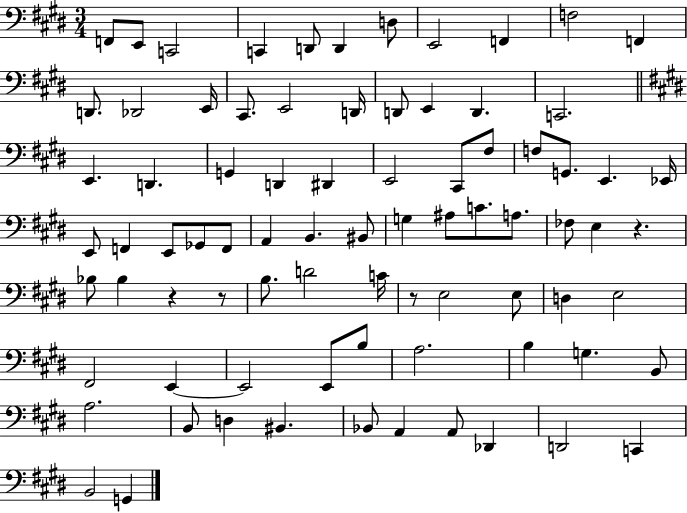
F2/e E2/e C2/h C2/q D2/e D2/q D3/e E2/h F2/q F3/h F2/q D2/e. Db2/h E2/s C#2/e. E2/h D2/s D2/e E2/q D2/q. C2/h. E2/q. D2/q. G2/q D2/q D#2/q E2/h C#2/e F#3/e F3/e G2/e. E2/q. Eb2/s E2/e F2/q E2/e Gb2/e F2/e A2/q B2/q. B#2/e G3/q A#3/e C4/e. A3/e. Fb3/e E3/q R/q. Bb3/e Bb3/q R/q R/e B3/e. D4/h C4/s R/e E3/h E3/e D3/q E3/h F#2/h E2/q E2/h E2/e B3/e A3/h. B3/q G3/q. B2/e A3/h. B2/e D3/q B#2/q. Bb2/e A2/q A2/e Db2/q D2/h C2/q B2/h G2/q